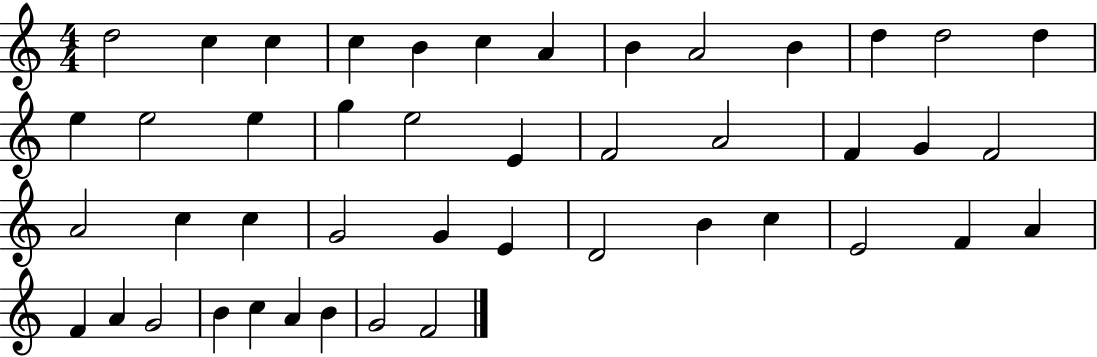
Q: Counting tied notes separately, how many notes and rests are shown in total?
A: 45